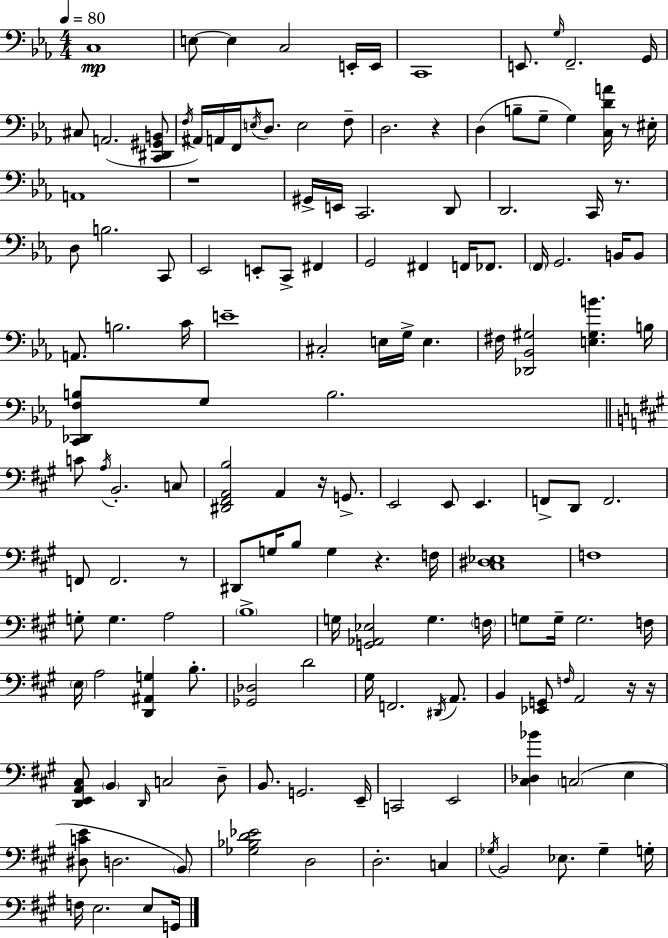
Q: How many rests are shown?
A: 9